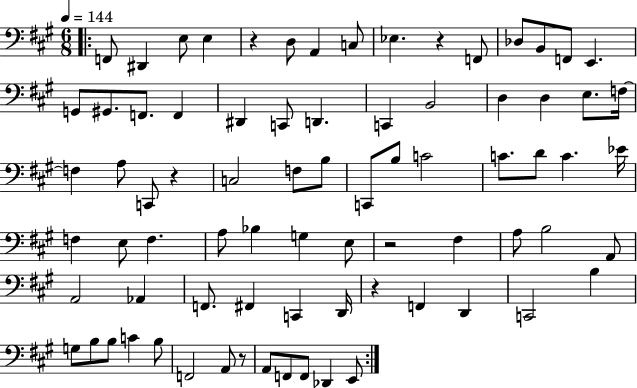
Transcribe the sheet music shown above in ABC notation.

X:1
T:
M:6/8
L:1/8
Q:1/4=144
K:A clef=bass
|: =F,, ^D,,2 E, E,2 | z2 D, A,,2 =C, | _E,3 z2 =F,, | _D, B,, =F,, E,,3 |
=G,, ^G,,3/2 =F,,3/2 =F,,2 | ^D,,2 =C,, =D,,3 | =C,,2 B,,4 | D,2 D,2 E,3/2 =F,/2- |
=F,2 A, =C,, z2 | =C,4 =F, B, | =C,, B, =C4 | =C3/2 D =C3 _E/2 |
=F,2 E, =F,3 | A, _B,2 =G,2 E, | z4 F,2 | A, B,4 A,, |
A,,4 _A,,2 | =F,,3/2 ^F,,2 =C,,2 D,,/2 | z2 =F,,2 D,,2 | =C,,4 B,2 |
=G, B, B, =C2 B, | =F,,4 A,, z | A,, =F,, =F,, _D,,2 E,, :|